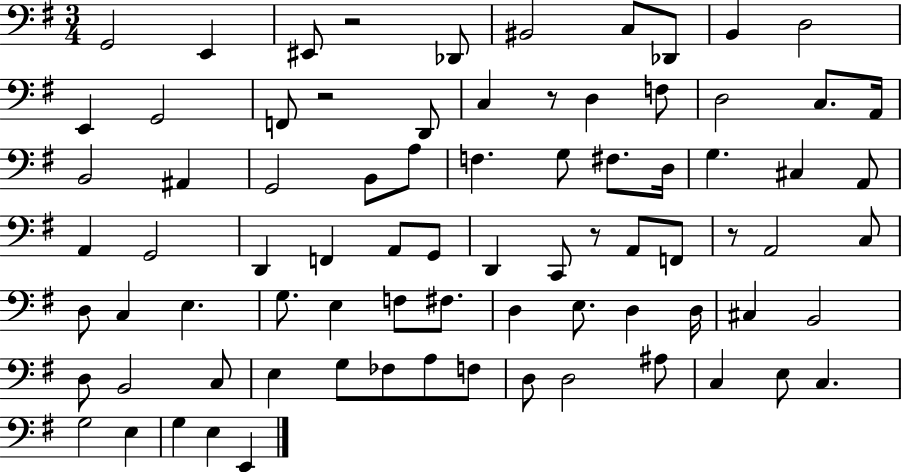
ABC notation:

X:1
T:
M:3/4
L:1/8
K:G clef=bass
G,,4 E,,2 | ^E,, z4 _D,, | ^B,,4 C, _D,, | B,,2 D,4 |
E,,2 G,,4 | =F,, z4 D,, | C,2 z D,2 =F, | D,4 C,3/2 A,,/2 |
B,,4 ^A,,2 | G,,4 B,, A, | =F,3 G, ^F,3/2 D,/2 | G,3 ^C,2 A,, |
A,,2 G,,4 | D,,2 =F,,2 A,, G,, | D,,2 C,, z A,, =F,, | z A,,4 C, |
D, C,2 E,3 | G,3/2 E,2 =F, ^F,3/2 | D,2 E,3/2 D,2 D,/2 | ^C,2 B,,4 |
D, B,,4 C, | E,2 G, _F, A, =F, | D, D,4 ^A, | C,2 E, C,3 |
G,4 E,2 | G,2 E,2 E,,2 |]